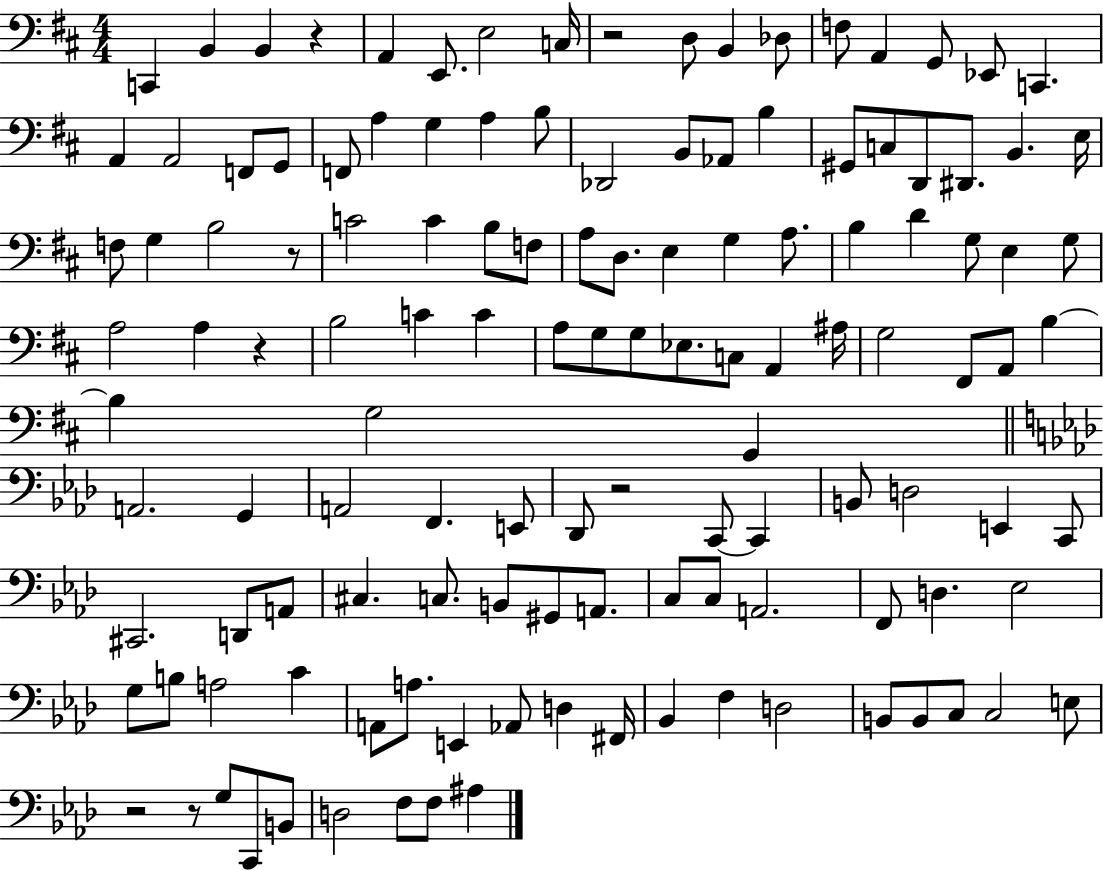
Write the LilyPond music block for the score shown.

{
  \clef bass
  \numericTimeSignature
  \time 4/4
  \key d \major
  c,4 b,4 b,4 r4 | a,4 e,8. e2 c16 | r2 d8 b,4 des8 | f8 a,4 g,8 ees,8 c,4. | \break a,4 a,2 f,8 g,8 | f,8 a4 g4 a4 b8 | des,2 b,8 aes,8 b4 | gis,8 c8 d,8 dis,8. b,4. e16 | \break f8 g4 b2 r8 | c'2 c'4 b8 f8 | a8 d8. e4 g4 a8. | b4 d'4 g8 e4 g8 | \break a2 a4 r4 | b2 c'4 c'4 | a8 g8 g8 ees8. c8 a,4 ais16 | g2 fis,8 a,8 b4~ | \break b4 g2 g,4 | \bar "||" \break \key aes \major a,2. g,4 | a,2 f,4. e,8 | des,8 r2 c,8~ c,4 | b,8 d2 e,4 c,8 | \break cis,2. d,8 a,8 | cis4. c8. b,8 gis,8 a,8. | c8 c8 a,2. | f,8 d4. ees2 | \break g8 b8 a2 c'4 | a,8 a8. e,4 aes,8 d4 fis,16 | bes,4 f4 d2 | b,8 b,8 c8 c2 e8 | \break r2 r8 g8 c,8 b,8 | d2 f8 f8 ais4 | \bar "|."
}